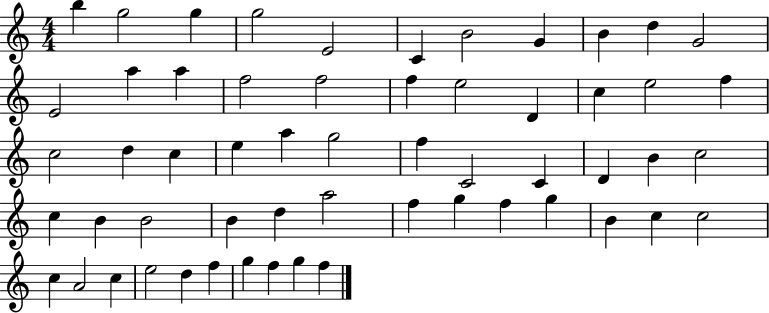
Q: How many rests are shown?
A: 0